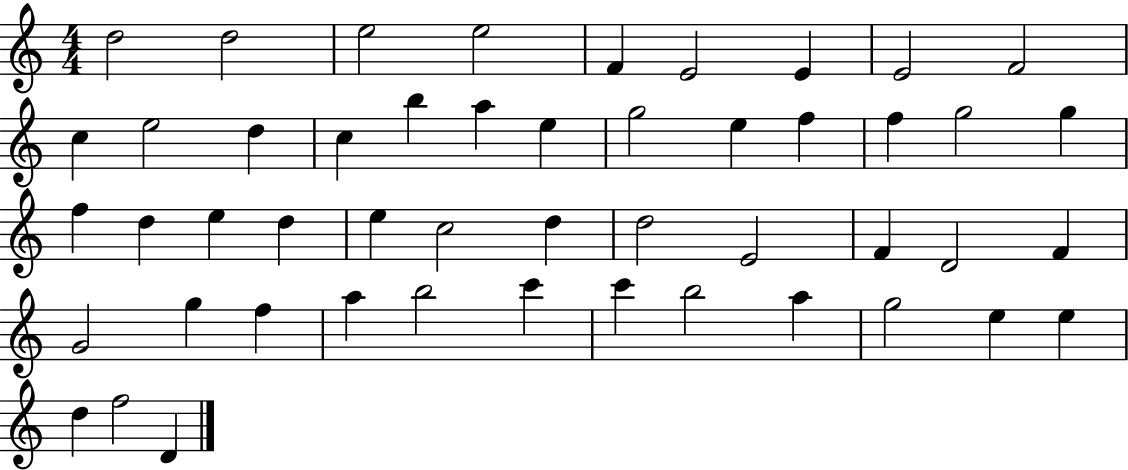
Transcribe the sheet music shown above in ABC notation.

X:1
T:
M:4/4
L:1/8
K:C
d4 d4 | e4 e4 | F2 E4 E2 | E4 F4 |
c2 e4 d2 | c2 b2 a2 e2 | g4 e2 f2 | f2 g4 g2 |
f2 d2 e2 d2 | e2 c4 d2 | d4 E4 | F2 D4 F2 |
G4 g2 f2 | a2 b4 c'2 | c'2 b4 a2 | g4 e2 e2 |
d2 f4 D2 |]